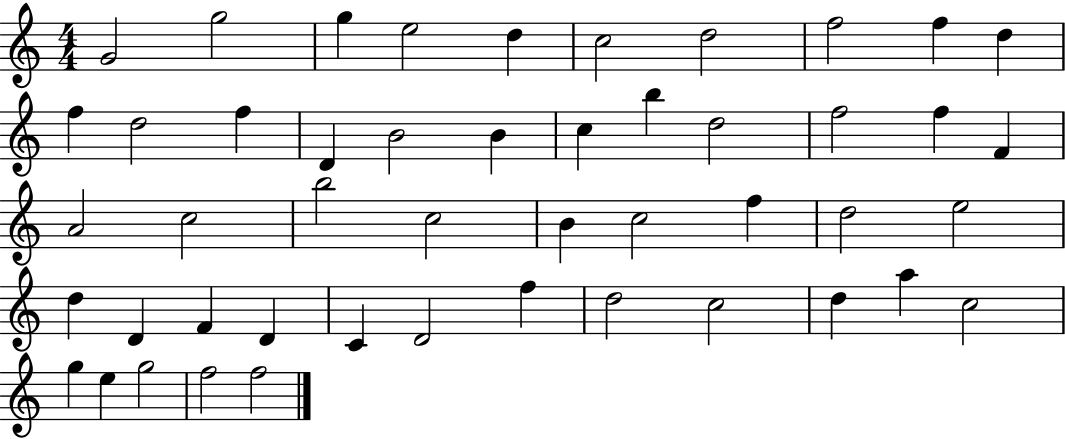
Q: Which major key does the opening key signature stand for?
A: C major